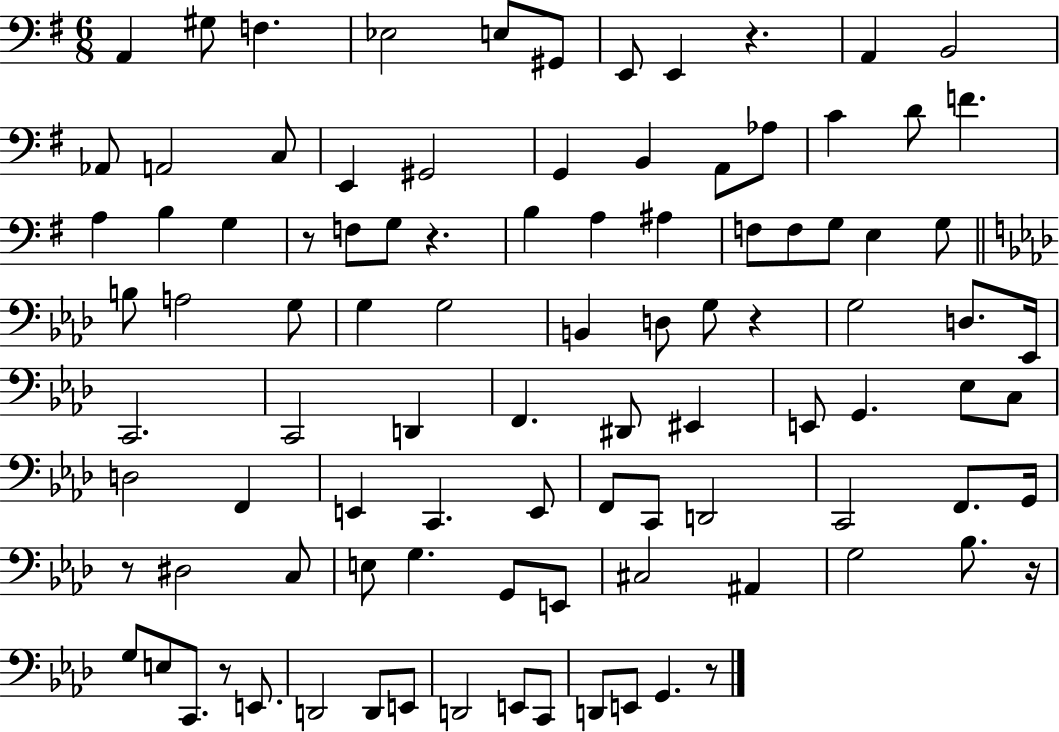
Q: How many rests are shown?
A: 8